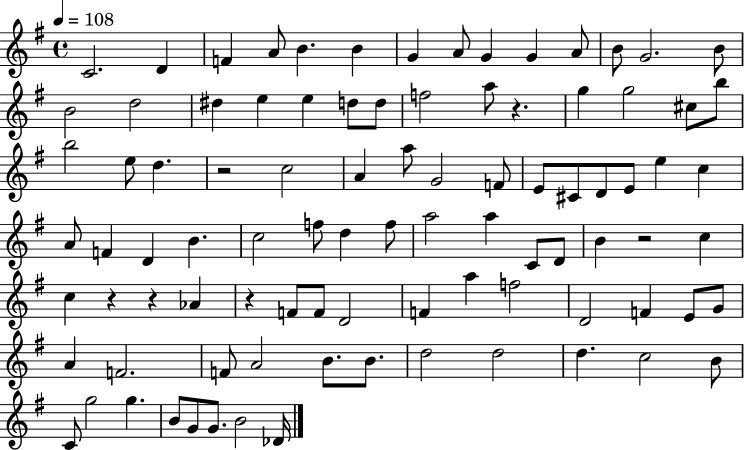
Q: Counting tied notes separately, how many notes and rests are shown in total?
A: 92